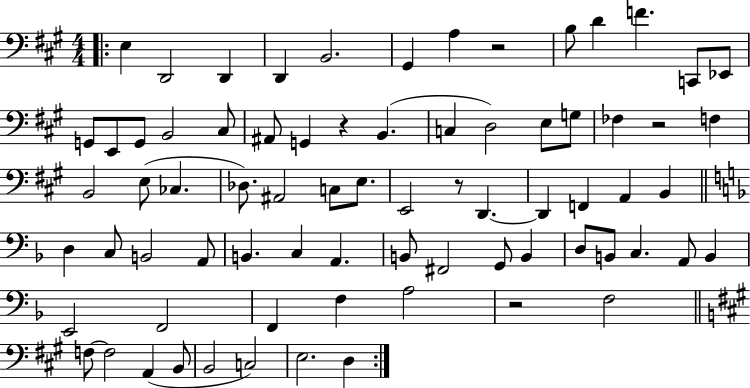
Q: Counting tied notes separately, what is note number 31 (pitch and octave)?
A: A#2